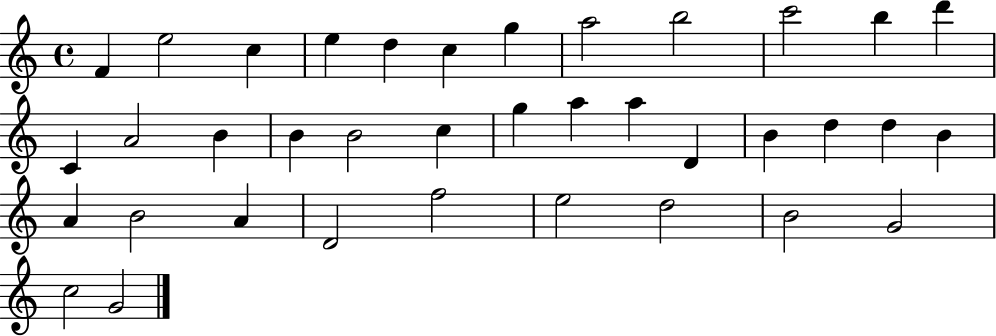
F4/q E5/h C5/q E5/q D5/q C5/q G5/q A5/h B5/h C6/h B5/q D6/q C4/q A4/h B4/q B4/q B4/h C5/q G5/q A5/q A5/q D4/q B4/q D5/q D5/q B4/q A4/q B4/h A4/q D4/h F5/h E5/h D5/h B4/h G4/h C5/h G4/h